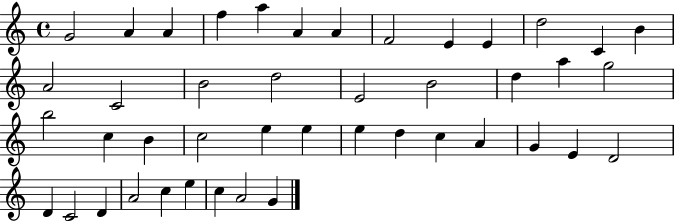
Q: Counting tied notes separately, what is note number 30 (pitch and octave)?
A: D5